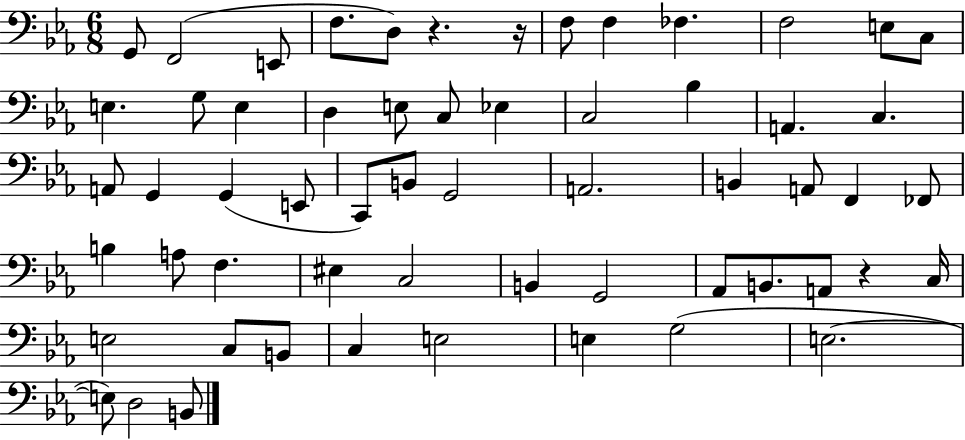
X:1
T:
M:6/8
L:1/8
K:Eb clef=bass
G,, (F,,4 =E,, | F,3/2 D,) z3 z/2 | F, F,2 _F,3 | F,4 =E, C, |
=E,3 G, =E,2 | D,2 =E, C, _E,2 | C,4 B,2 | =A,,3 C,3 |
=A,, G,,2 (G,,2 =E,, | C,,) =B,, G,,4 | =A,,6 | =B,,2 =A,, F,,2 _F,, |
=B,2 =A, F,3 | ^E,2 C,4 | =B,,2 G,,4 | A,, =B,,3/2 =A,, z2 C,/2 |
=E,4 C, =B,, | C,2 =E,4 | =E,2 (G,4 | =E,6- |
=E,) D,4 =B,, |]